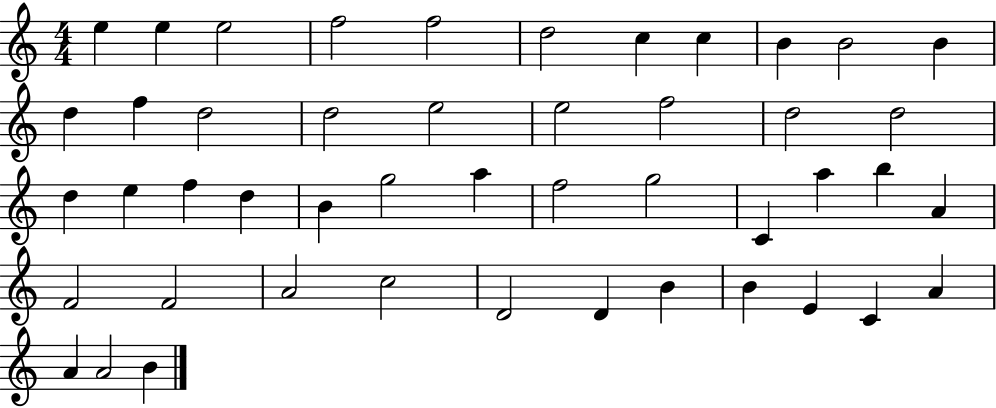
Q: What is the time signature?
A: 4/4